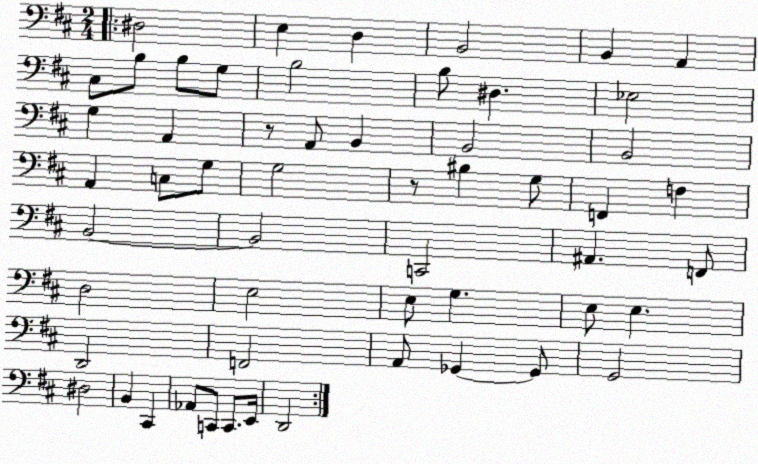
X:1
T:
M:2/4
L:1/8
K:D clef=bass
|: ^D,4 | E,2 D,2 | B,,4 | B,,2 A,,2 |
C, B, B, G, | B,4 | B, ^D,3 | _E,4 |
G,2 A,,2 | z A,, B,,2 | B,,4 | B,,4 |
A,,2 =C, G, | G,4 | z ^B,2 G, | =F,,2 =F,2 |
B,,4- | B,,4 | =C,,4 | ^A,,3 =F,, |
D,4 | E,4 | E, G,3 | E, E,3 |
D,,4 | =F,,4 | A,, _G,,2- _G,, | G,,4 |
^D,4 | B,,2 C,,2 | _A,, =C,, =C,,3/2 E,,/2 | D,,4 :|